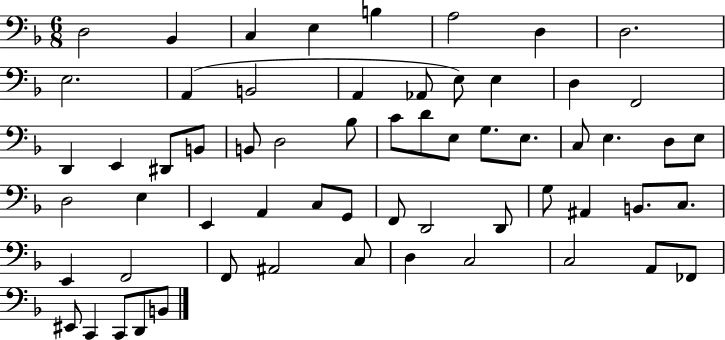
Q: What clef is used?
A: bass